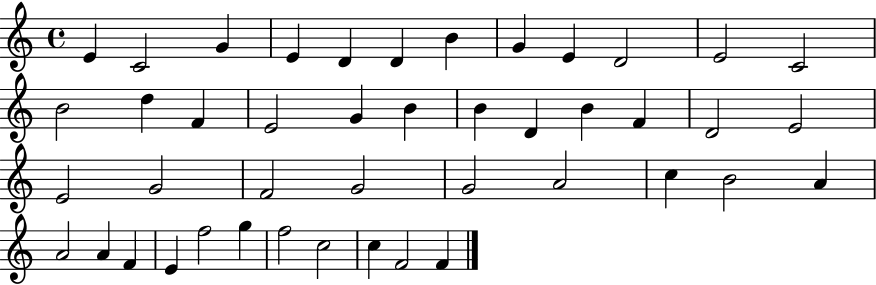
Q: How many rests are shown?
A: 0